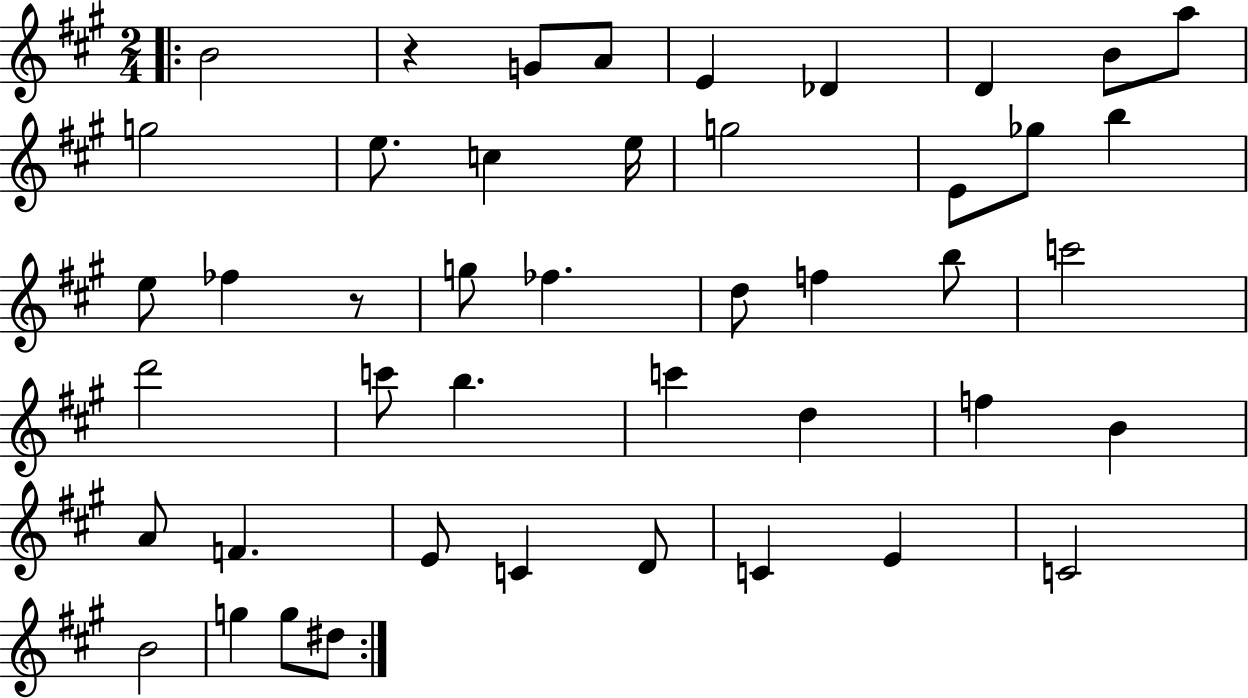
{
  \clef treble
  \numericTimeSignature
  \time 2/4
  \key a \major
  \repeat volta 2 { \bar ".|:" b'2 | r4 g'8 a'8 | e'4 des'4 | d'4 b'8 a''8 | \break g''2 | e''8. c''4 e''16 | g''2 | e'8 ges''8 b''4 | \break e''8 fes''4 r8 | g''8 fes''4. | d''8 f''4 b''8 | c'''2 | \break d'''2 | c'''8 b''4. | c'''4 d''4 | f''4 b'4 | \break a'8 f'4. | e'8 c'4 d'8 | c'4 e'4 | c'2 | \break b'2 | g''4 g''8 dis''8 | }
}